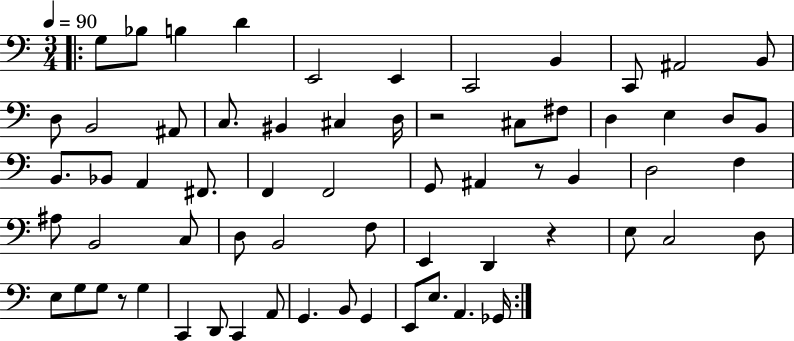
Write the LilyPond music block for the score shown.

{
  \clef bass
  \numericTimeSignature
  \time 3/4
  \key c \major
  \tempo 4 = 90
  \repeat volta 2 { \bar ".|:" g8 bes8 b4 d'4 | e,2 e,4 | c,2 b,4 | c,8 ais,2 b,8 | \break d8 b,2 ais,8 | c8. bis,4 cis4 d16 | r2 cis8 fis8 | d4 e4 d8 b,8 | \break b,8. bes,8 a,4 fis,8. | f,4 f,2 | g,8 ais,4 r8 b,4 | d2 f4 | \break ais8 b,2 c8 | d8 b,2 f8 | e,4 d,4 r4 | e8 c2 d8 | \break e8 g8 g8 r8 g4 | c,4 d,8 c,4 a,8 | g,4. b,8 g,4 | e,8 e8. a,4. ges,16 | \break }
}